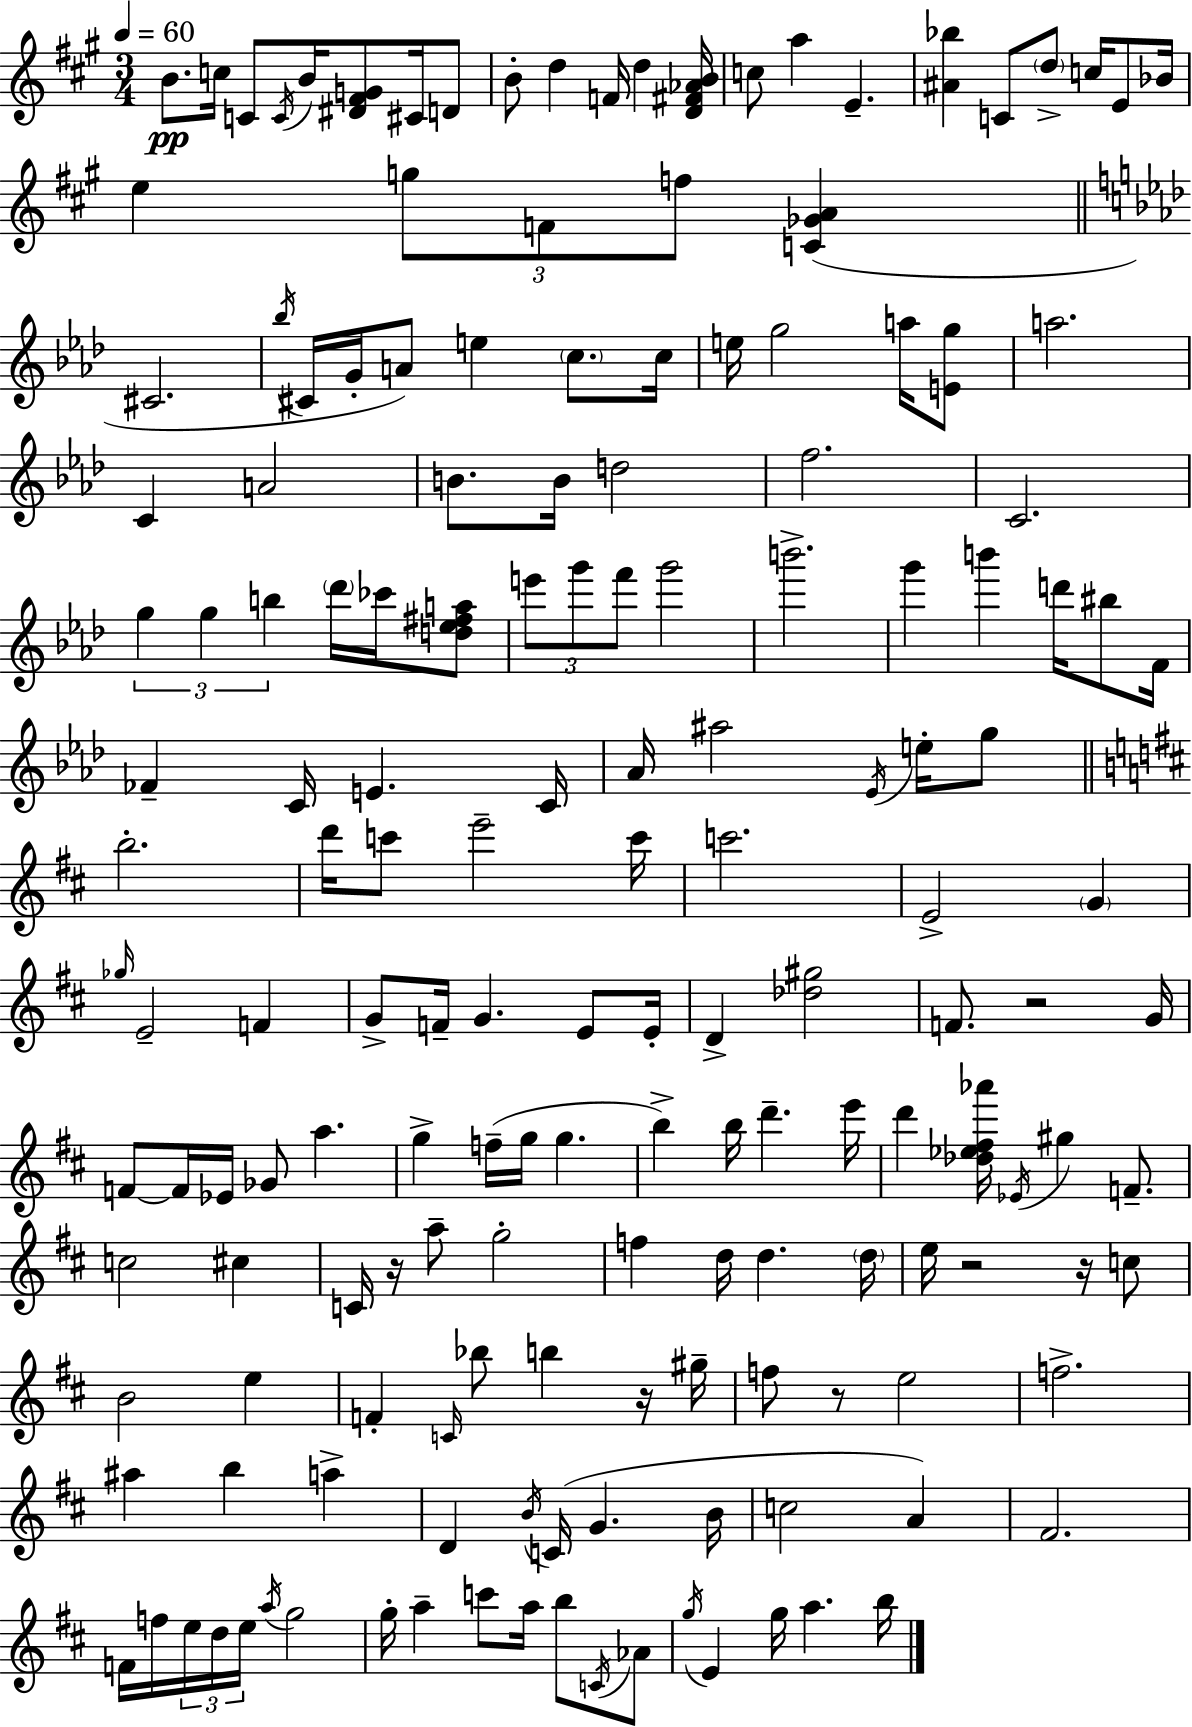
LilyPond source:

{
  \clef treble
  \numericTimeSignature
  \time 3/4
  \key a \major
  \tempo 4 = 60
  b'8.\pp c''16 c'8 \acciaccatura { c'16 } b'16 <dis' fis' g'>8 cis'16 d'8 | b'8-. d''4 f'16 d''4 <d' fis' aes' b'>16 | c''8 a''4 e'4.-- | <ais' bes''>4 c'8 \parenthesize d''8-> c''16 e'8 bes'16 | \break e''4 \tuplet 3/2 { g''8 f'8 f''8 } <c' ges' a'>4( | \bar "||" \break \key f \minor cis'2. | \acciaccatura { bes''16 } cis'16 g'16-. a'8) e''4 \parenthesize c''8. c''16 | e''16 g''2 a''16 <e' g''>8 | a''2. | \break c'4 a'2 | b'8. b'16 d''2 | f''2. | c'2. | \break \tuplet 3/2 { g''4 g''4 b''4 } \parenthesize des'''16 ces'''16 <d'' ees'' fis'' a''>8 | \tuplet 3/2 { e'''8 g'''8 f'''8 } g'''2 | b'''2.-> | g'''4 b'''4 d'''16 bis''8 f'16 | \break fes'4-- c'16 e'4. c'16 | aes'16 ais''2 \acciaccatura { ees'16 } e''16-. g''8 | \bar "||" \break \key b \minor b''2.-. | d'''16 c'''8 e'''2-- c'''16 | c'''2. | e'2-> \parenthesize g'4 | \break \grace { ges''16 } e'2-- f'4 | g'8-> f'16-- g'4. e'8 e'16-. | d'4-> <des'' gis''>2 | f'8. r2 g'16 | \break f'8~ f'16 ees'16 ges'8 a''4. | g''4-> f''16--( g''16 g''4. | b''4->) b''16 d'''4.-- e'''16 | d'''4 <des'' ees'' fis'' aes'''>16 \acciaccatura { ees'16 } gis''4 f'8.-- | \break c''2 cis''4 | c'16 r16 a''8-- g''2-. | f''4 d''16 d''4. \parenthesize d''16 | e''16 r2 r16 c''8 | \break b'2 e''4 | f'4-. \grace { c'16 } bes''8 b''4 r16 gis''16-- | f''8 r8 e''2 | f''2.-> | \break ais''4 b''4 a''4-> | d'4 \acciaccatura { b'16 }( c'16 g'4. b'16 | c''2 a'4) | fis'2. | \break f'16 f''16 \tuplet 3/2 { e''16 d''16 e''16 } \acciaccatura { a''16 } g''2 | g''16-. a''4-- c'''8 a''16 b''8 \acciaccatura { c'16 } aes'8 | \acciaccatura { g''16 } e'4 g''16 a''4. b''16 | \bar "|."
}